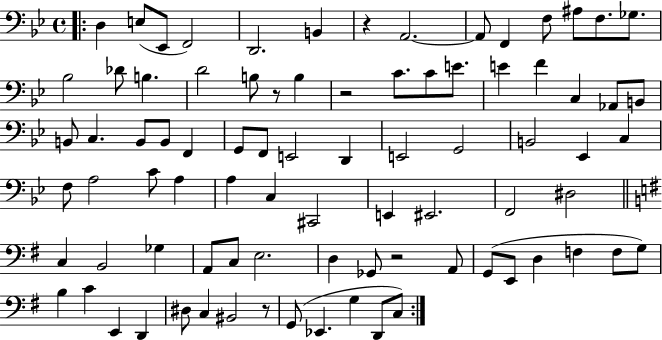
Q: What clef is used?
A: bass